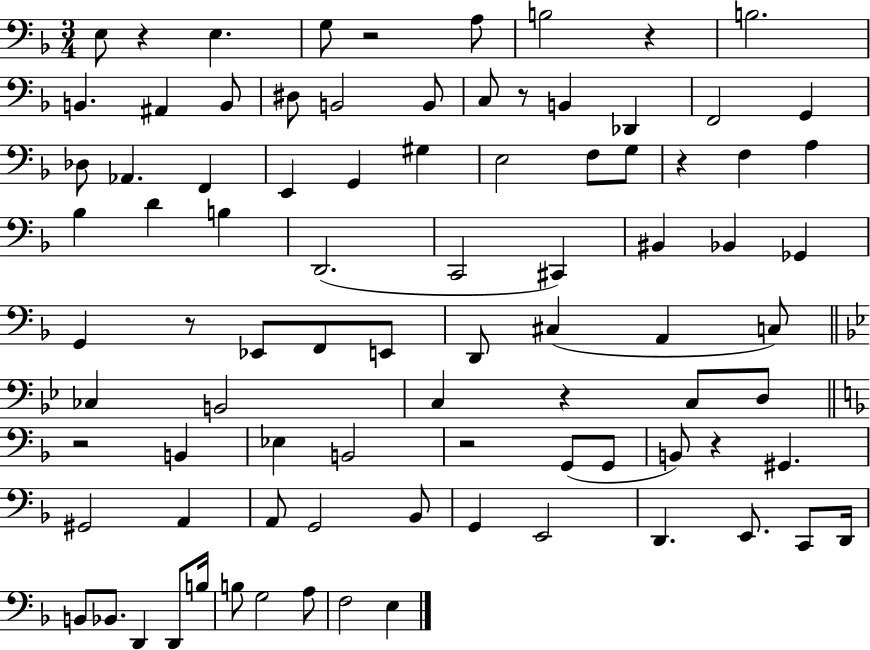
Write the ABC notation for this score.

X:1
T:
M:3/4
L:1/8
K:F clef=bass
E, z2 E,3 | G, z4 A, | =B,4 z2 | =B,6 |
=B,,3 ^A,,2 =B,, | ^D, =B,,4 =B,, | C, z =B,,2 _D,,2 | F,,4 G,,2 |
_D, _A,,3 F,,2 | E,,2 G,,2 ^G,2 | E,4 F, G, | z2 F,2 A,2 |
B,2 D2 =B,2 | (D,,6 | C,,4 ^C,,2) | ^B,,2 _B,,2 _G,,2 |
G,,2 z _E,, F,, =E,, | D,, (^C,2 A,,2 =C,) ||
K:Bb clef=bass
_C,2 =B,,4 | C,2 z2 C, D, ||
K:Dm clef=bass
z4 =B,,2 | _E,2 =B,,4 | z4 (G,, G,, | =B,,) z2 ^G,,3 |
^G,,4 A,,2 | A,, G,,4 B,, | G,,2 E,,4 | D,,3 E,,3/2 C,, D,,/2 |
=B,, _B,,3/2 D,,2 D,, =B,/2 | =B, G,4 A, | F,4 E,2 |]